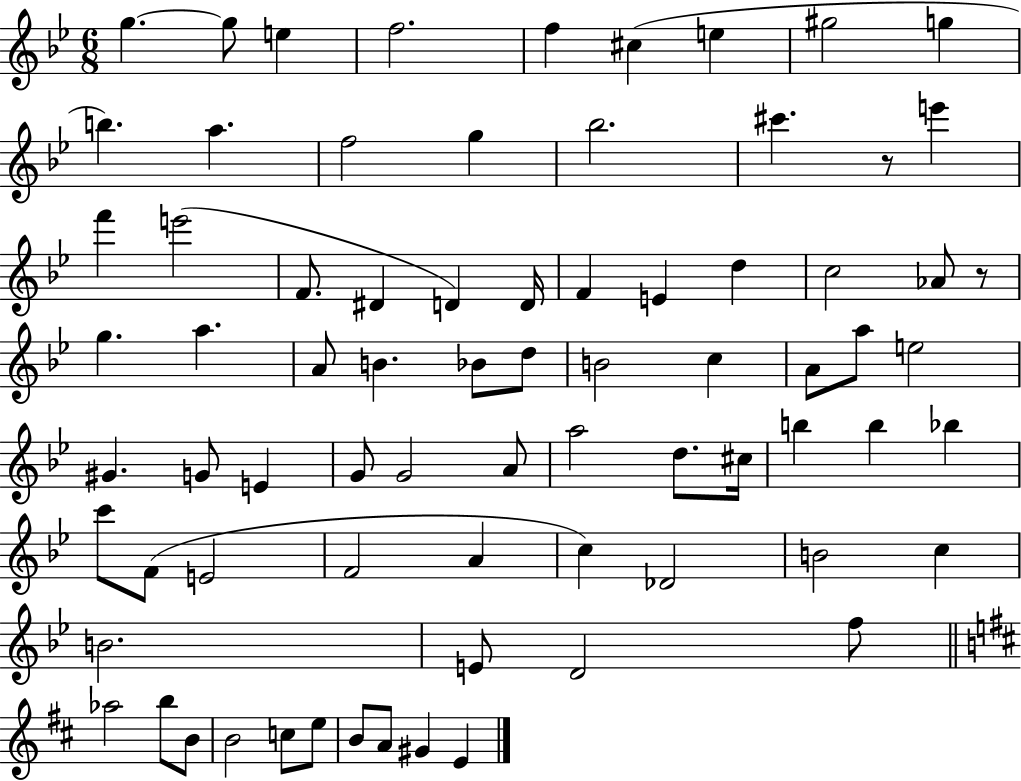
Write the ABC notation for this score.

X:1
T:
M:6/8
L:1/8
K:Bb
g3- g =e2 | f6 | f2 (^c2 =e2 | ^g4 =g2 |
=b3) a3 | f4 g2 | b6 | ^c'3 z =e'2 |
f'2 (=e'4 | F3/2 ^D2 =D2) =D/2 | F2 =E2 d2 | c4 _A z |
g3 a3 | A =B3 _B d | =B4 c2 | A a =e4 |
^G3 =G =E2 | G G4 A | a4 d3/2 ^c/2 | =b2 =b2 _b2 |
c' (F =E4 | F4 A2 | c2) _D4 | =B4 c2 |
=B6 | =E D4 f ||
K:Bm
_a4 b B | B4 =c e | B A ^G2 E2 |]